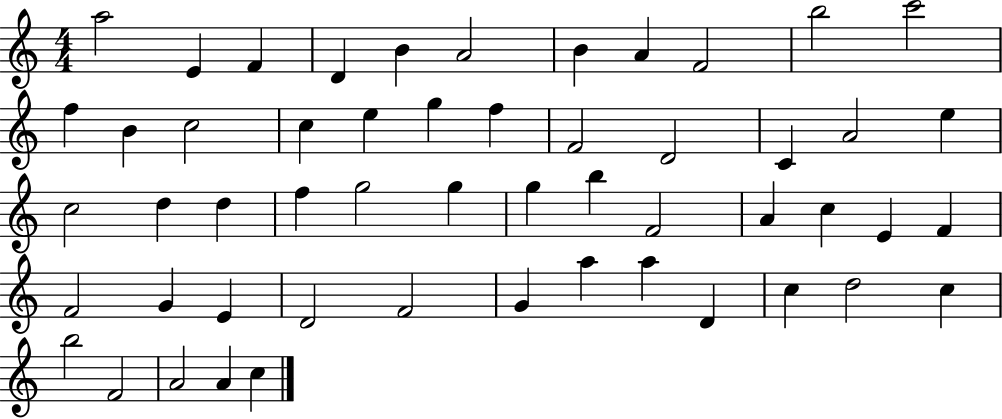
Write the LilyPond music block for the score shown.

{
  \clef treble
  \numericTimeSignature
  \time 4/4
  \key c \major
  a''2 e'4 f'4 | d'4 b'4 a'2 | b'4 a'4 f'2 | b''2 c'''2 | \break f''4 b'4 c''2 | c''4 e''4 g''4 f''4 | f'2 d'2 | c'4 a'2 e''4 | \break c''2 d''4 d''4 | f''4 g''2 g''4 | g''4 b''4 f'2 | a'4 c''4 e'4 f'4 | \break f'2 g'4 e'4 | d'2 f'2 | g'4 a''4 a''4 d'4 | c''4 d''2 c''4 | \break b''2 f'2 | a'2 a'4 c''4 | \bar "|."
}